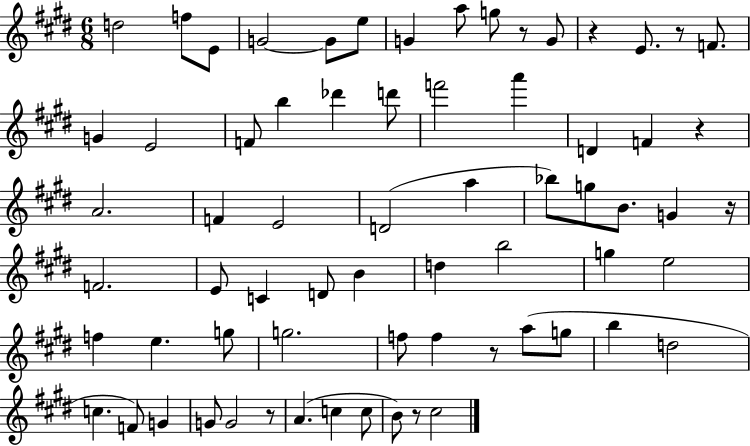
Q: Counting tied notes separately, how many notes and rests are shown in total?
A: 68